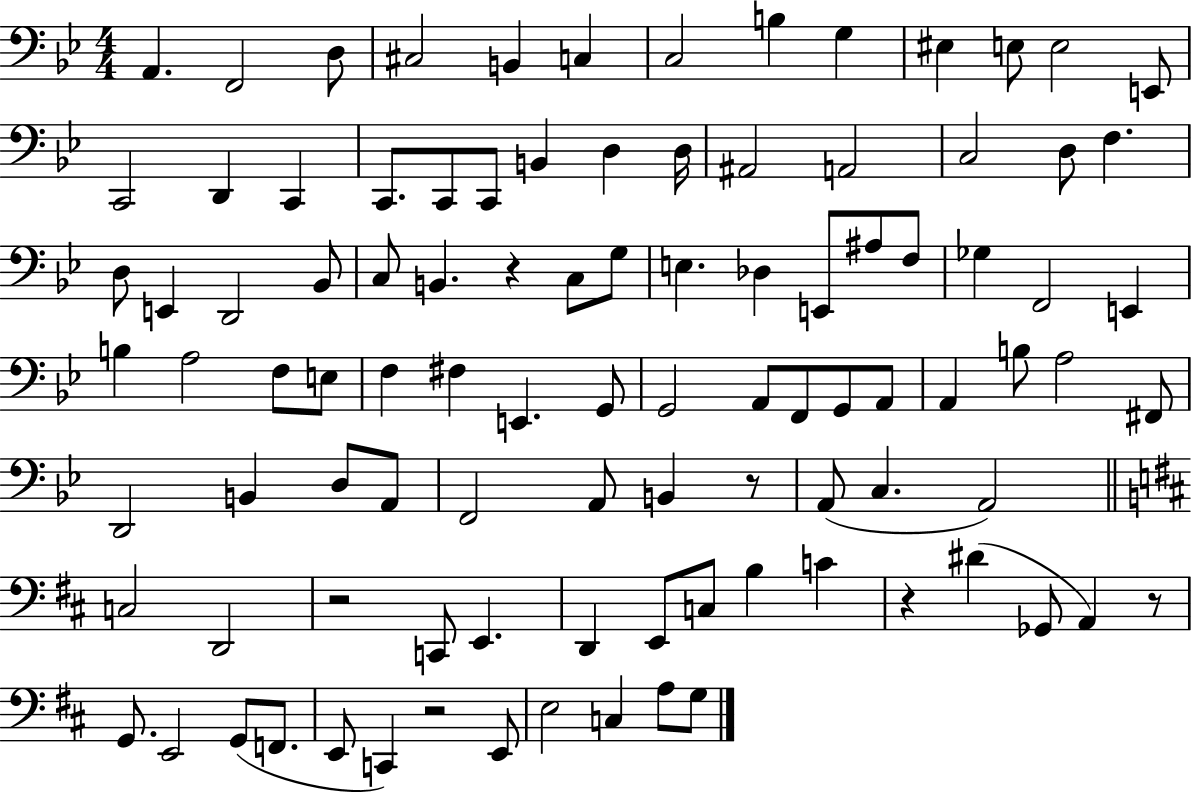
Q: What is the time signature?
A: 4/4